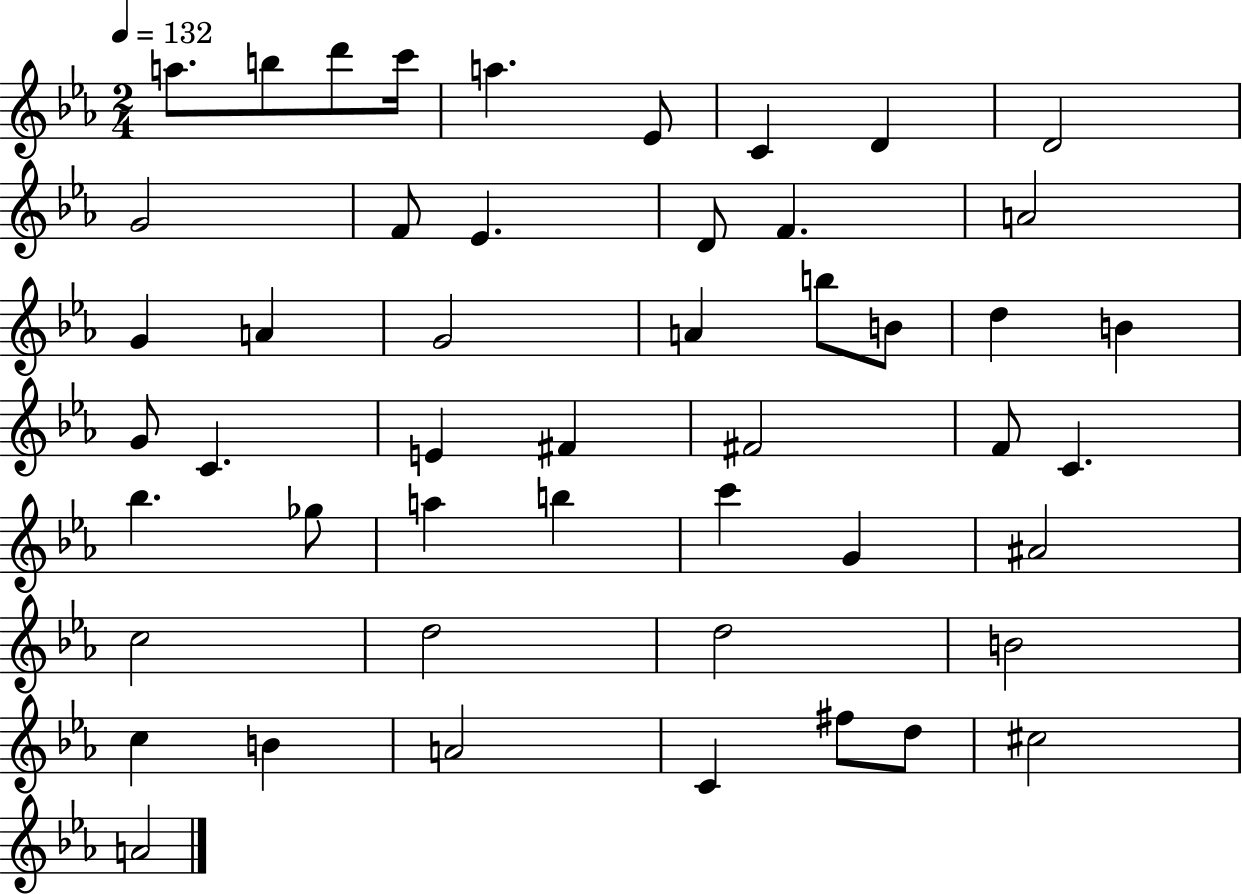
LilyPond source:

{
  \clef treble
  \numericTimeSignature
  \time 2/4
  \key ees \major
  \tempo 4 = 132
  a''8. b''8 d'''8 c'''16 | a''4. ees'8 | c'4 d'4 | d'2 | \break g'2 | f'8 ees'4. | d'8 f'4. | a'2 | \break g'4 a'4 | g'2 | a'4 b''8 b'8 | d''4 b'4 | \break g'8 c'4. | e'4 fis'4 | fis'2 | f'8 c'4. | \break bes''4. ges''8 | a''4 b''4 | c'''4 g'4 | ais'2 | \break c''2 | d''2 | d''2 | b'2 | \break c''4 b'4 | a'2 | c'4 fis''8 d''8 | cis''2 | \break a'2 | \bar "|."
}